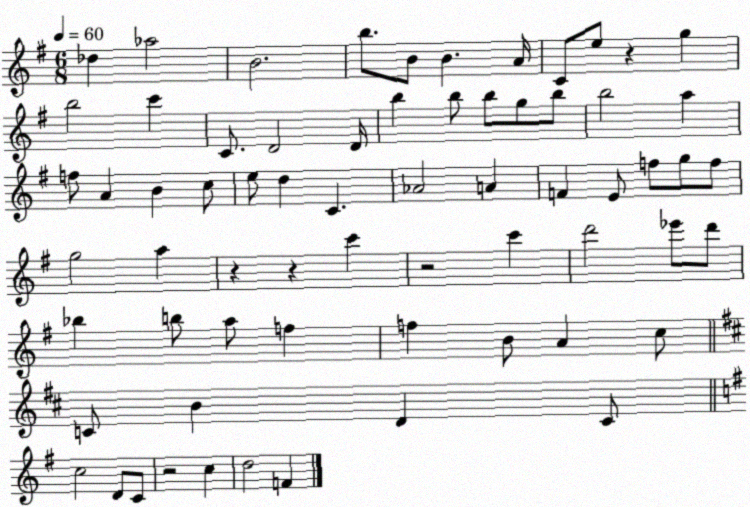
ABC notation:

X:1
T:
M:6/8
L:1/8
Q:1/4=60
K:G
_d2 _a4 | B6 | b3/2 B B3 A/2 | C e z2 g2 |
b4 c'2 | C3/2 D4 D/2 | b2 b b g b | b4 a2 |
=f A2 B2 c | e d2 C3 | _A4 =A2 | =F2 E =f g =f |
g4 a2 | z2 z2 c'2 | z4 c'2 | d'4 _e' d' |
_b2 =b a =f2 | =f2 B A2 c ||
K:Bm
=C B2 D2 =C ||
K:Em
c4 D C | z4 c2 | d4 =F2 |]